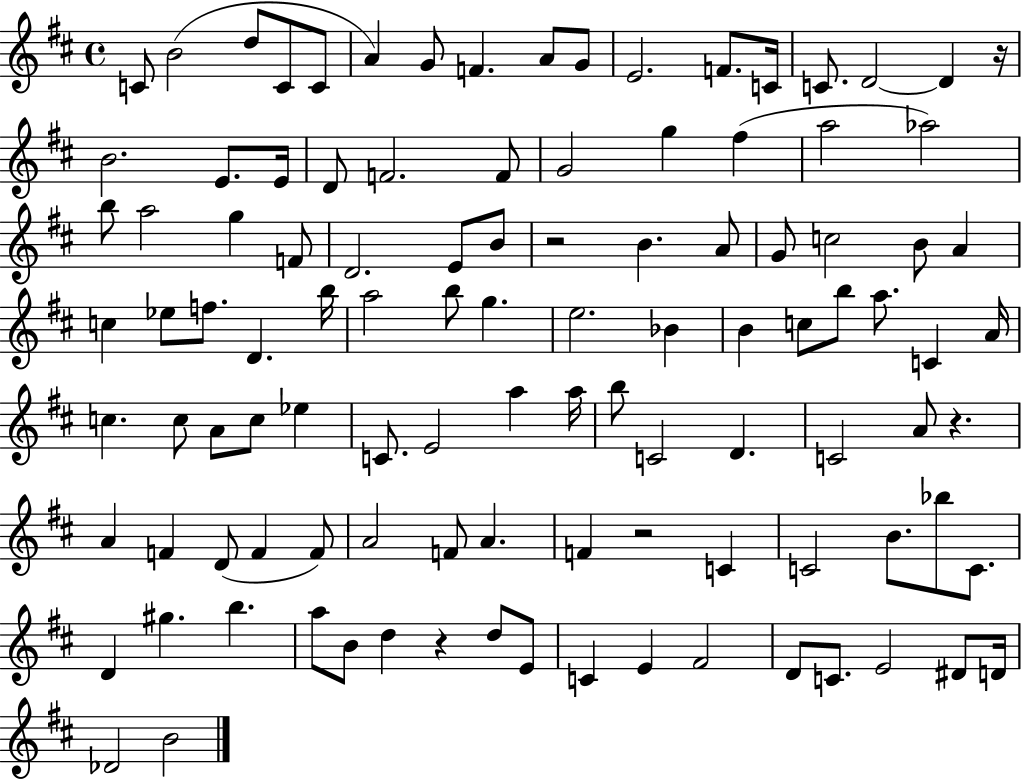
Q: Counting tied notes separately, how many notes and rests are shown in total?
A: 107